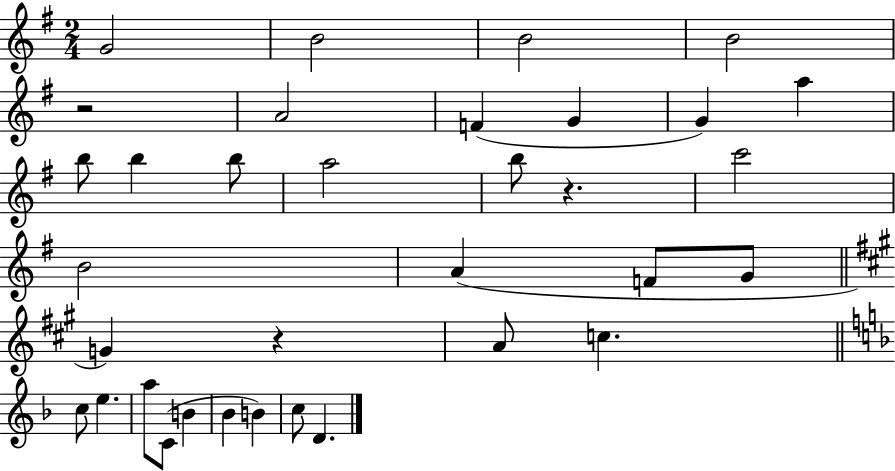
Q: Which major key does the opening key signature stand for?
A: G major